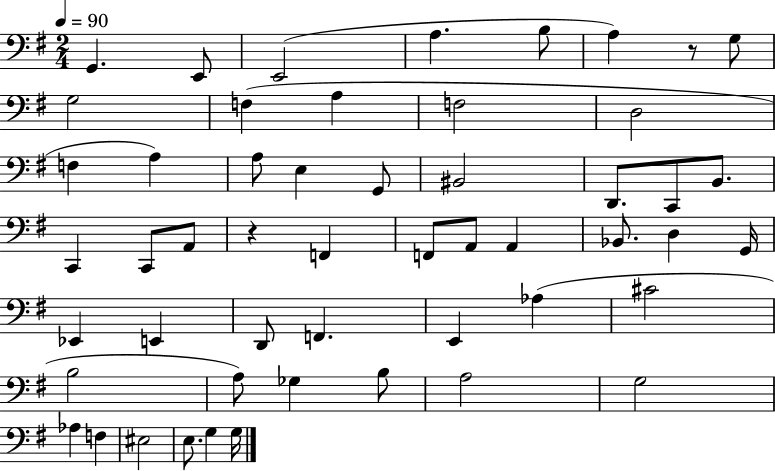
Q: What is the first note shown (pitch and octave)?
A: G2